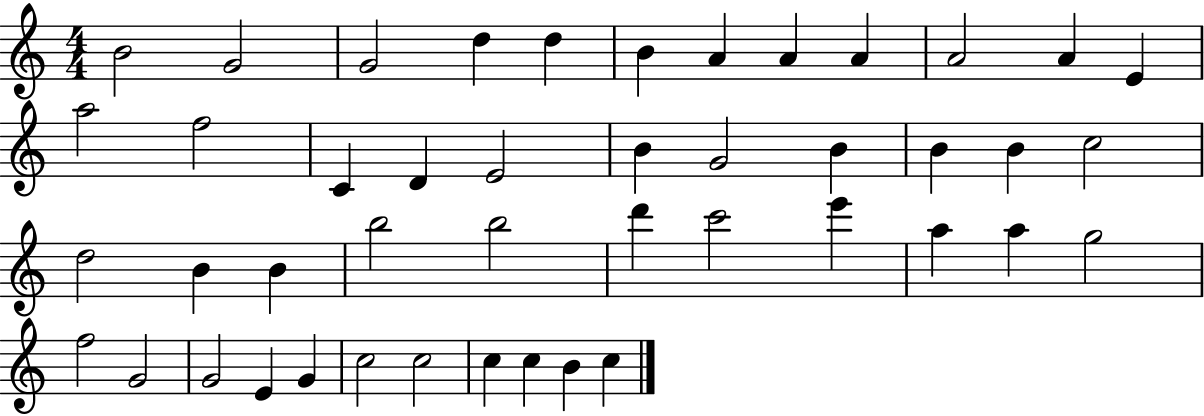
{
  \clef treble
  \numericTimeSignature
  \time 4/4
  \key c \major
  b'2 g'2 | g'2 d''4 d''4 | b'4 a'4 a'4 a'4 | a'2 a'4 e'4 | \break a''2 f''2 | c'4 d'4 e'2 | b'4 g'2 b'4 | b'4 b'4 c''2 | \break d''2 b'4 b'4 | b''2 b''2 | d'''4 c'''2 e'''4 | a''4 a''4 g''2 | \break f''2 g'2 | g'2 e'4 g'4 | c''2 c''2 | c''4 c''4 b'4 c''4 | \break \bar "|."
}